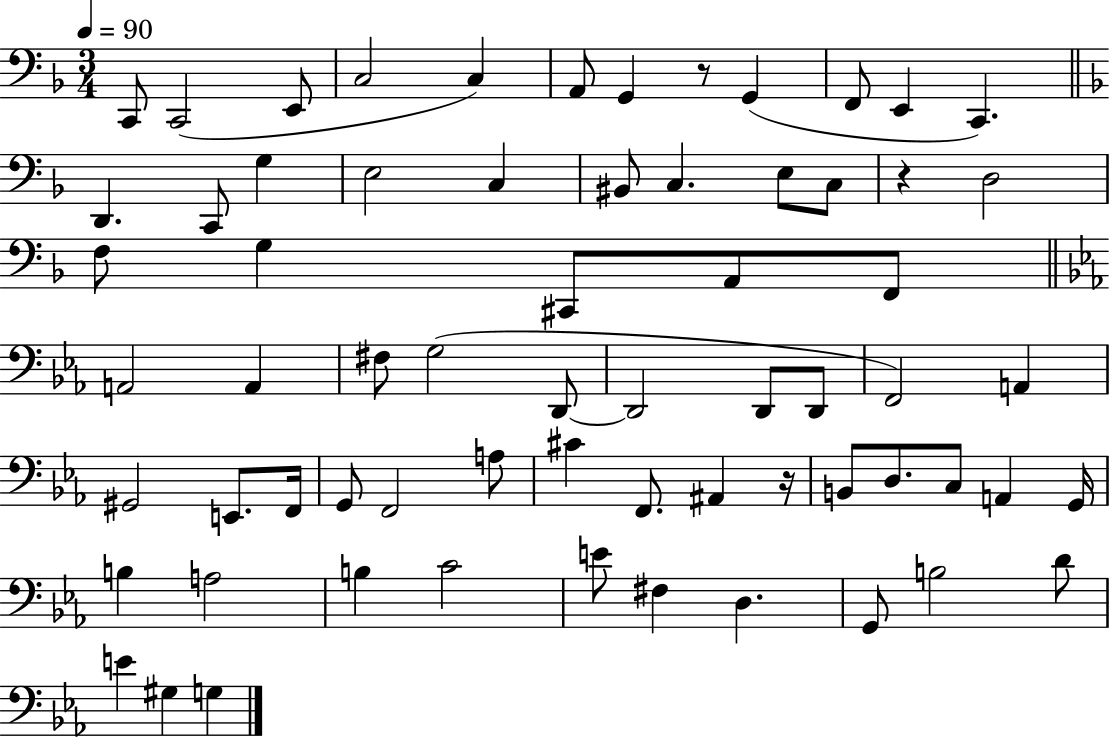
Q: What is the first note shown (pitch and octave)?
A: C2